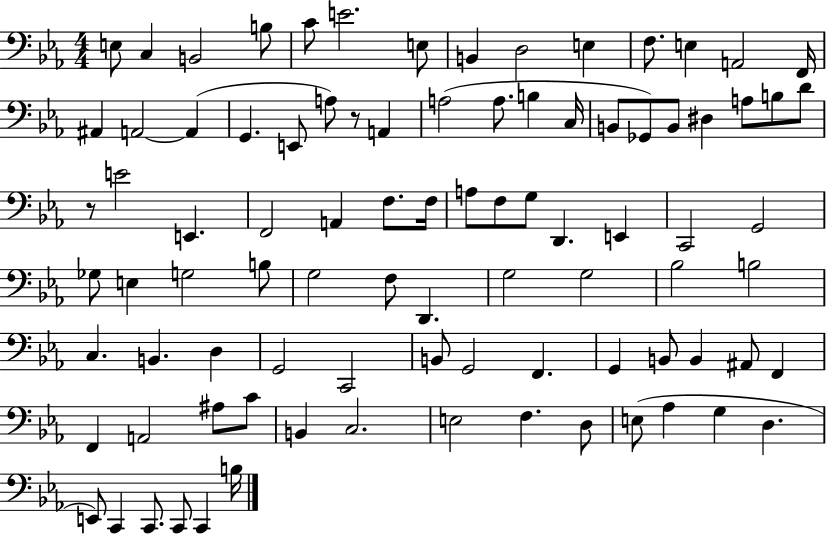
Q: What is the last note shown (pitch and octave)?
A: B3